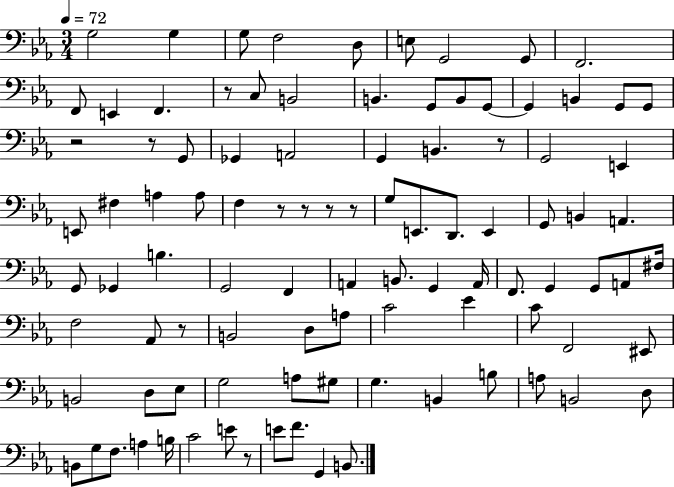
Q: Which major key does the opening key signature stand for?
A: Eb major